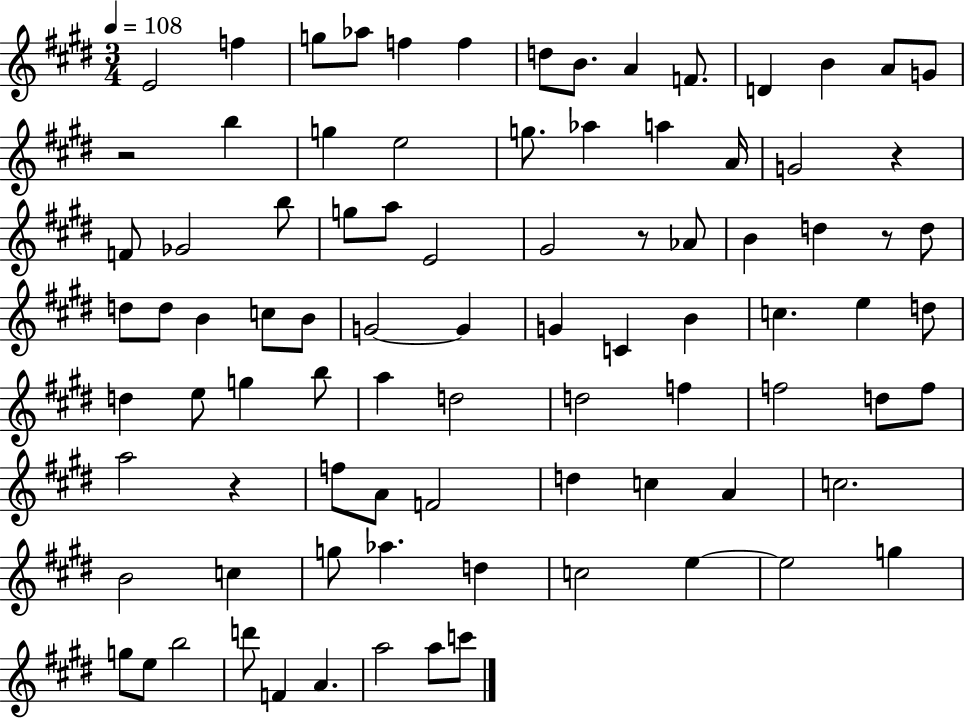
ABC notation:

X:1
T:
M:3/4
L:1/8
Q:1/4=108
K:E
E4 =f2 | =g _a =f2 =f2 | =d B3/2 A2 =F3/2 | =D2 B2 A =G |
z4 b2 | =g2 e4 | =g3/2 _a2 =a2 =A/2 | =G4 z2 |
=F _G4 b | =g a E4 | G4 z _A | B2 =d2 z =d |
=d =d B2 =c B | =G4- =G2 | =G2 =C2 B2 | =c3 e2 =d |
=d2 e =g2 b | a2 =d4 | =d4 =f2 | =f4 =d =f |
a4 z2 | =f A =F4 | =d2 =c2 A2 | =c6 |
B4 =c2 | =g _a3 =d2 | =c4 e2- | e4 =g2 |
=g e b4 | =d' =F2 A3 | a4 a =c' |]